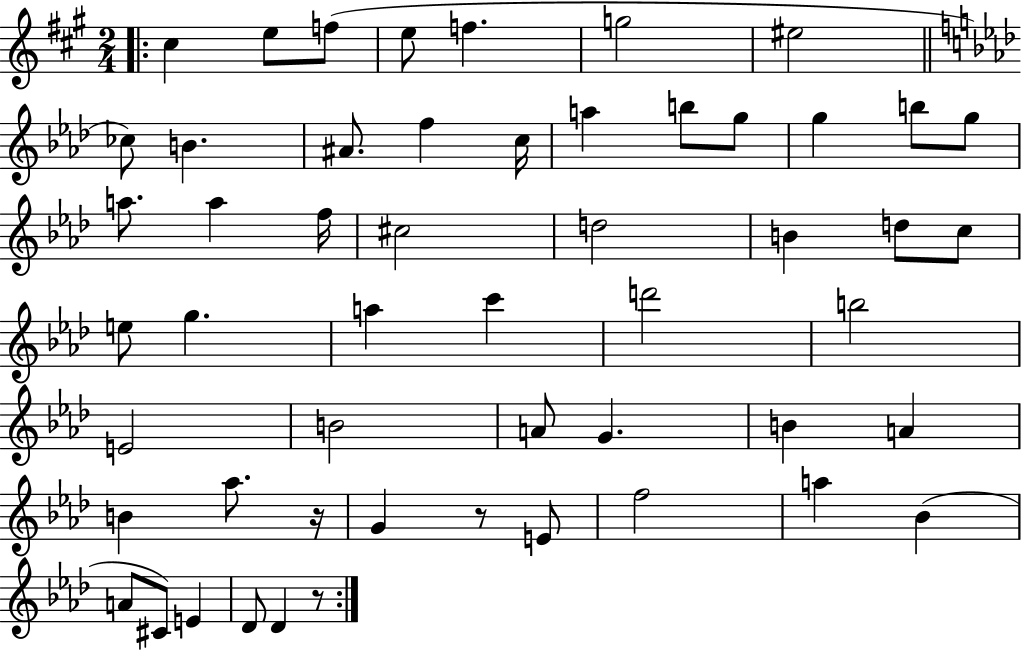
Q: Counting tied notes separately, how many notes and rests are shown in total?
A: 53